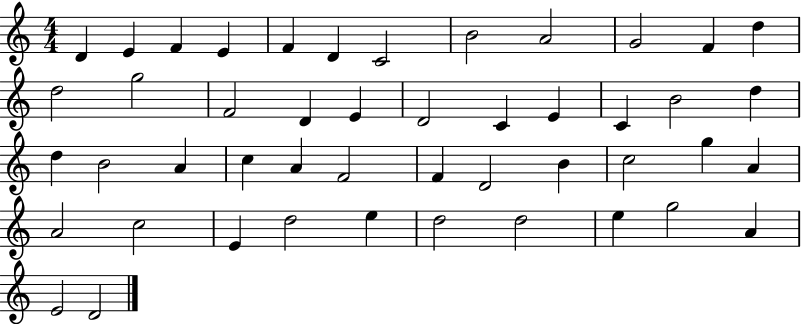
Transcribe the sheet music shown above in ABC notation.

X:1
T:
M:4/4
L:1/8
K:C
D2 E2 F2 E2 | F2 D2 C4 | B4 A4 | G4 F2 d2 |
d4 g4 | F4 D2 E2 | D4 C2 E2 | C2 B4 d2 |
d2 B4 A2 | c2 A2 F4 | F2 D4 B2 | c4 g2 A2 |
A4 c4 | E2 d4 e2 | d4 d4 | e2 g4 A2 |
E4 D4 |]